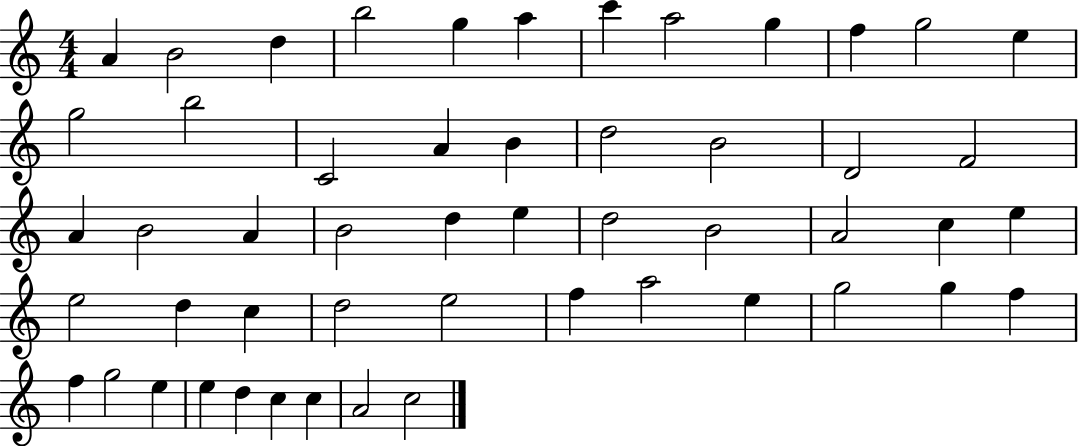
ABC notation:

X:1
T:
M:4/4
L:1/8
K:C
A2 B4 d2 | b4 g2 a2 | c'2 a4 g2 | f2 g4 e2 |
g4 b4 | C4 A2 B2 | d4 B4 | D4 F4 |
A2 B4 A2 | B4 d2 e2 | d4 B4 | A4 c2 e2 |
e4 d2 c2 | d4 e4 | f2 a4 e2 | g4 g2 f2 |
f2 g4 e2 | e2 d2 c2 c2 | A4 c4 |]